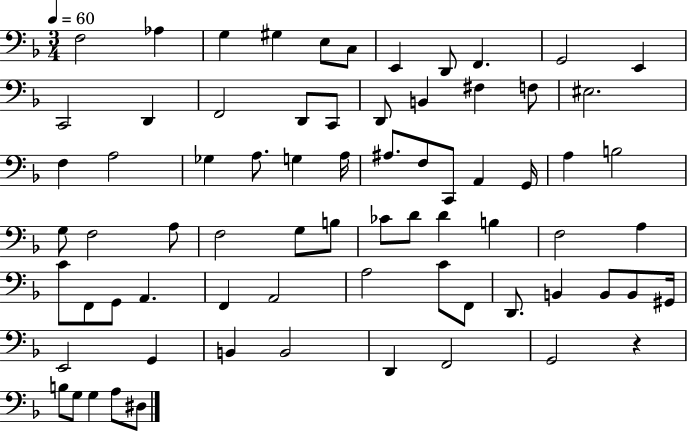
X:1
T:
M:3/4
L:1/8
Q:1/4=60
K:F clef=bass
F,4 _A,2 | G,2 ^G,2 E, C, | E,,2 D,, F,,3 | G,,4 E,,2 |
C,,4 D,,2 | F,,4 D,, C,, | D,, =B,,2 ^F,2 =F, | ^E,6 |
F,2 A,4 | _G,2 A,3/2 =G,2 A,/2 | ^A,3/2 F, C,, =A,,2 G,,/2 | A,2 =B,4 |
G, F,4 A, | F,4 G, =B, | _C D D2 =B,2 | F,4 A,2 |
C F,, G,, A,,3 | F,,2 A,,4 | A,4 C F,, | D,,3/2 =B,,2 =B,, =B,, ^G,,/2 |
E,,4 G,,2 | =B,,2 =B,,4 | D,,2 F,,4 | G,,4 z2 |
=B, G, G,2 A, ^D, |]